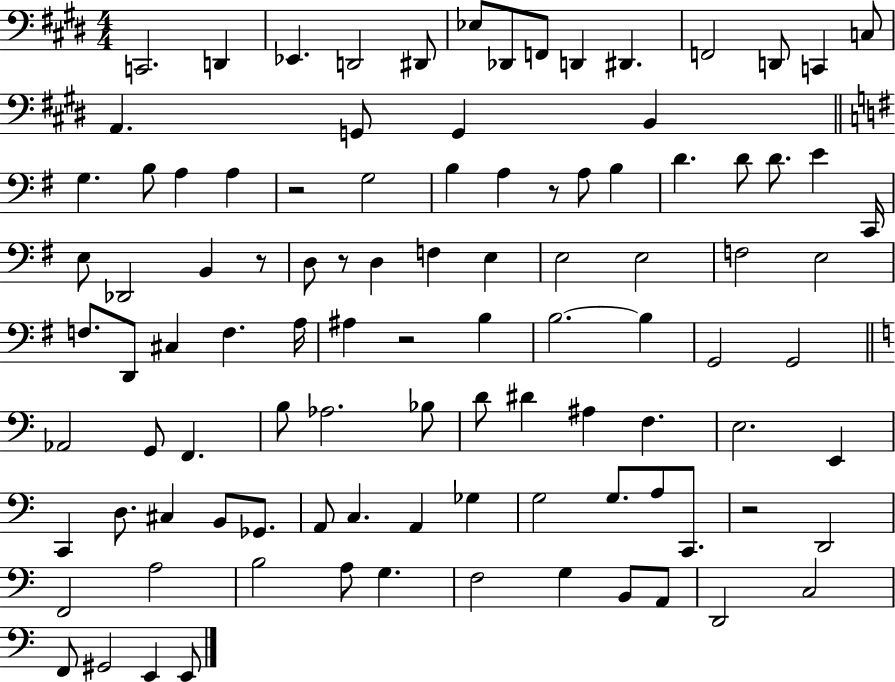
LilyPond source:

{
  \clef bass
  \numericTimeSignature
  \time 4/4
  \key e \major
  c,2. d,4 | ees,4. d,2 dis,8 | ees8 des,8 f,8 d,4 dis,4. | f,2 d,8 c,4 c8 | \break a,4. g,8 g,4 b,4 | \bar "||" \break \key g \major g4. b8 a4 a4 | r2 g2 | b4 a4 r8 a8 b4 | d'4. d'8 d'8. e'4 c,16 | \break e8 des,2 b,4 r8 | d8 r8 d4 f4 e4 | e2 e2 | f2 e2 | \break f8. d,8 cis4 f4. a16 | ais4 r2 b4 | b2.~ b4 | g,2 g,2 | \break \bar "||" \break \key c \major aes,2 g,8 f,4. | b8 aes2. bes8 | d'8 dis'4 ais4 f4. | e2. e,4 | \break c,4 d8. cis4 b,8 ges,8. | a,8 c4. a,4 ges4 | g2 g8. a8 c,8. | r2 d,2 | \break f,2 a2 | b2 a8 g4. | f2 g4 b,8 a,8 | d,2 c2 | \break f,8 gis,2 e,4 e,8 | \bar "|."
}